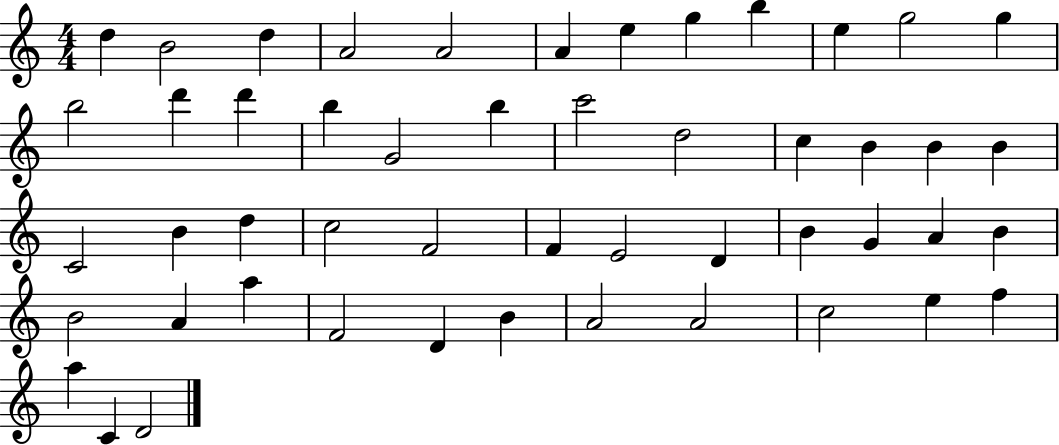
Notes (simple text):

D5/q B4/h D5/q A4/h A4/h A4/q E5/q G5/q B5/q E5/q G5/h G5/q B5/h D6/q D6/q B5/q G4/h B5/q C6/h D5/h C5/q B4/q B4/q B4/q C4/h B4/q D5/q C5/h F4/h F4/q E4/h D4/q B4/q G4/q A4/q B4/q B4/h A4/q A5/q F4/h D4/q B4/q A4/h A4/h C5/h E5/q F5/q A5/q C4/q D4/h